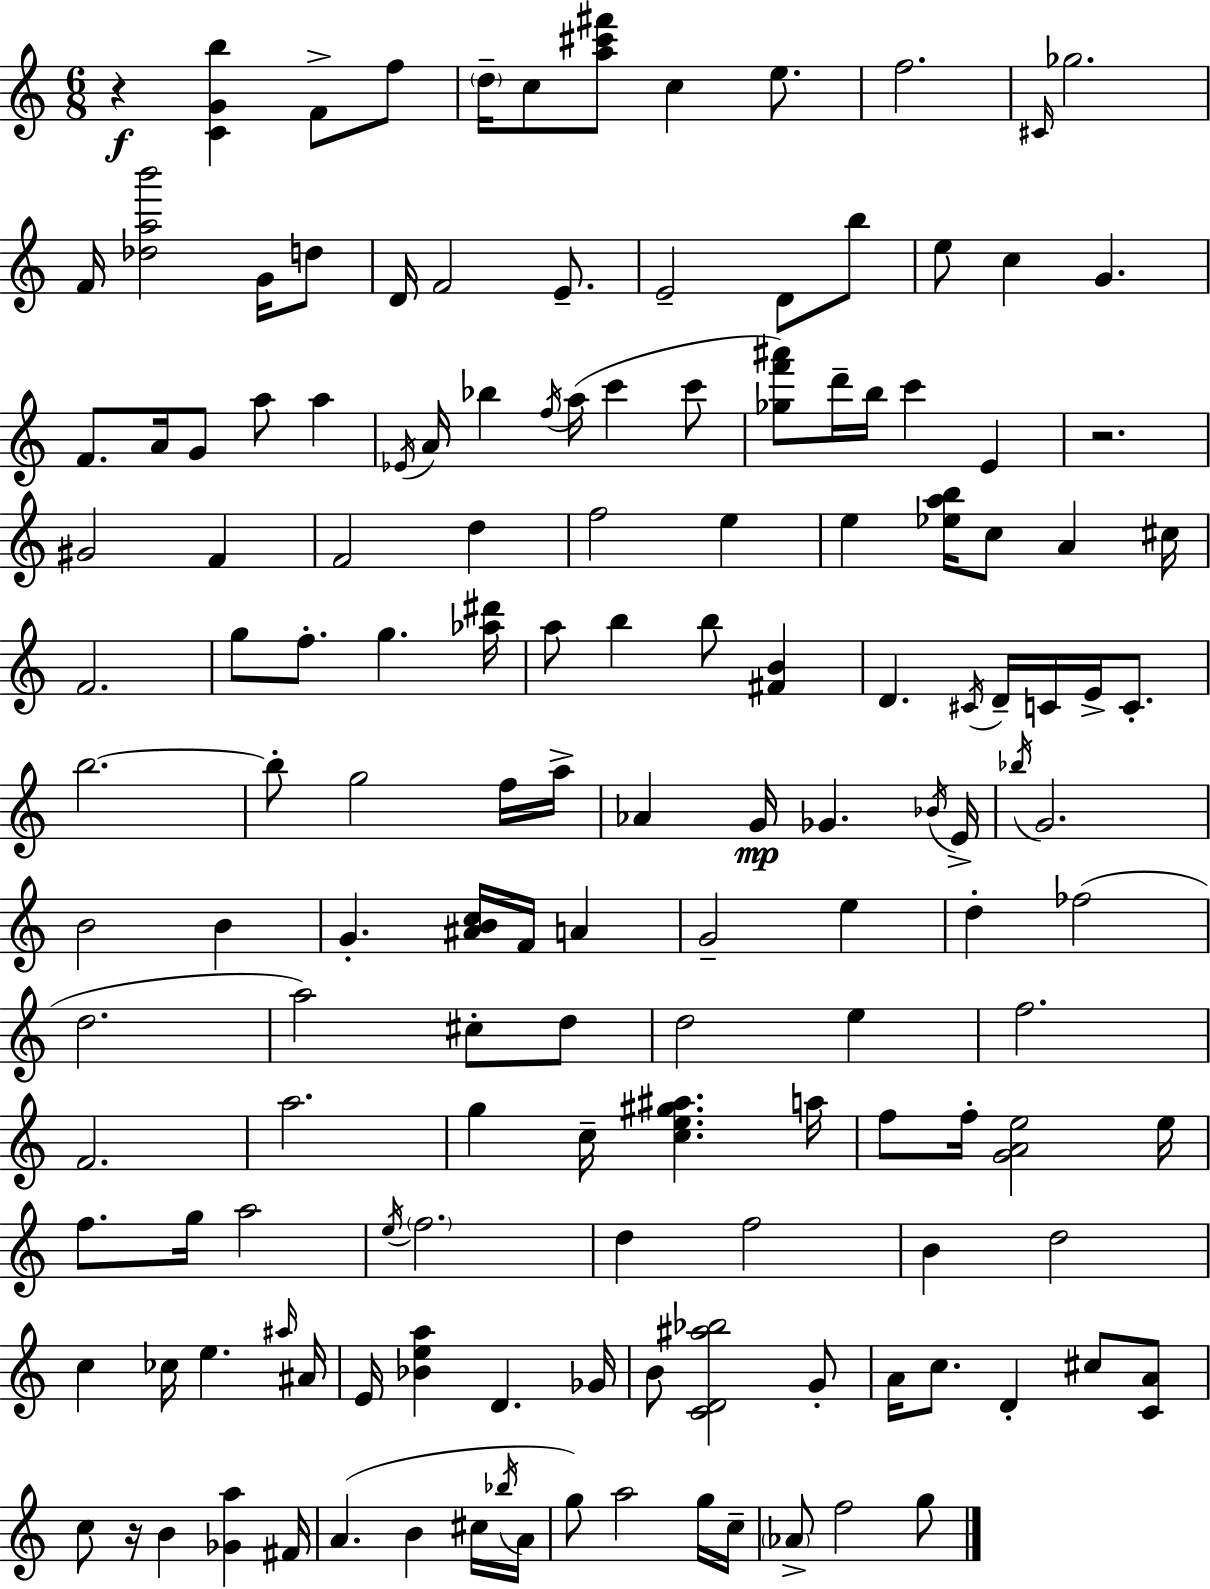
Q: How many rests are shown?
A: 3